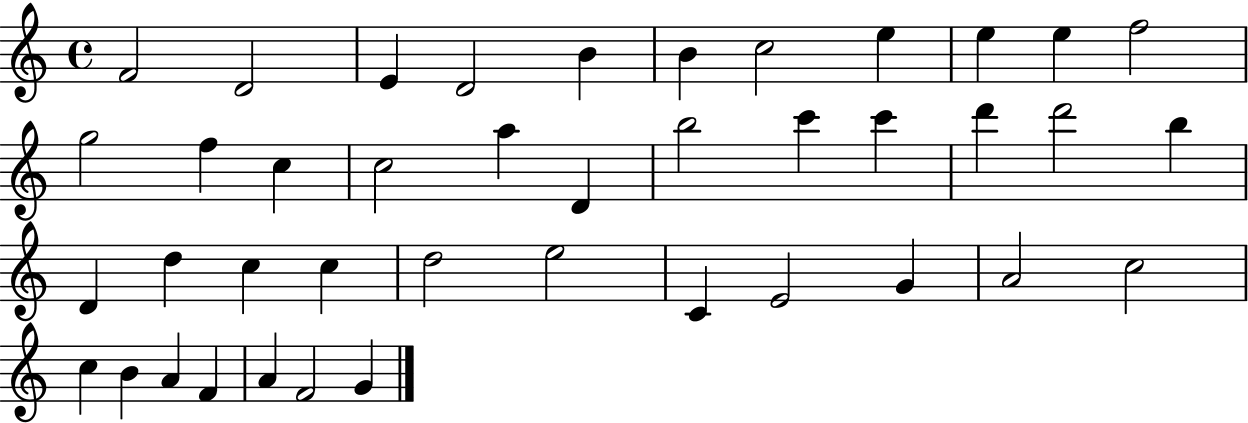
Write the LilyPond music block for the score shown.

{
  \clef treble
  \time 4/4
  \defaultTimeSignature
  \key c \major
  f'2 d'2 | e'4 d'2 b'4 | b'4 c''2 e''4 | e''4 e''4 f''2 | \break g''2 f''4 c''4 | c''2 a''4 d'4 | b''2 c'''4 c'''4 | d'''4 d'''2 b''4 | \break d'4 d''4 c''4 c''4 | d''2 e''2 | c'4 e'2 g'4 | a'2 c''2 | \break c''4 b'4 a'4 f'4 | a'4 f'2 g'4 | \bar "|."
}